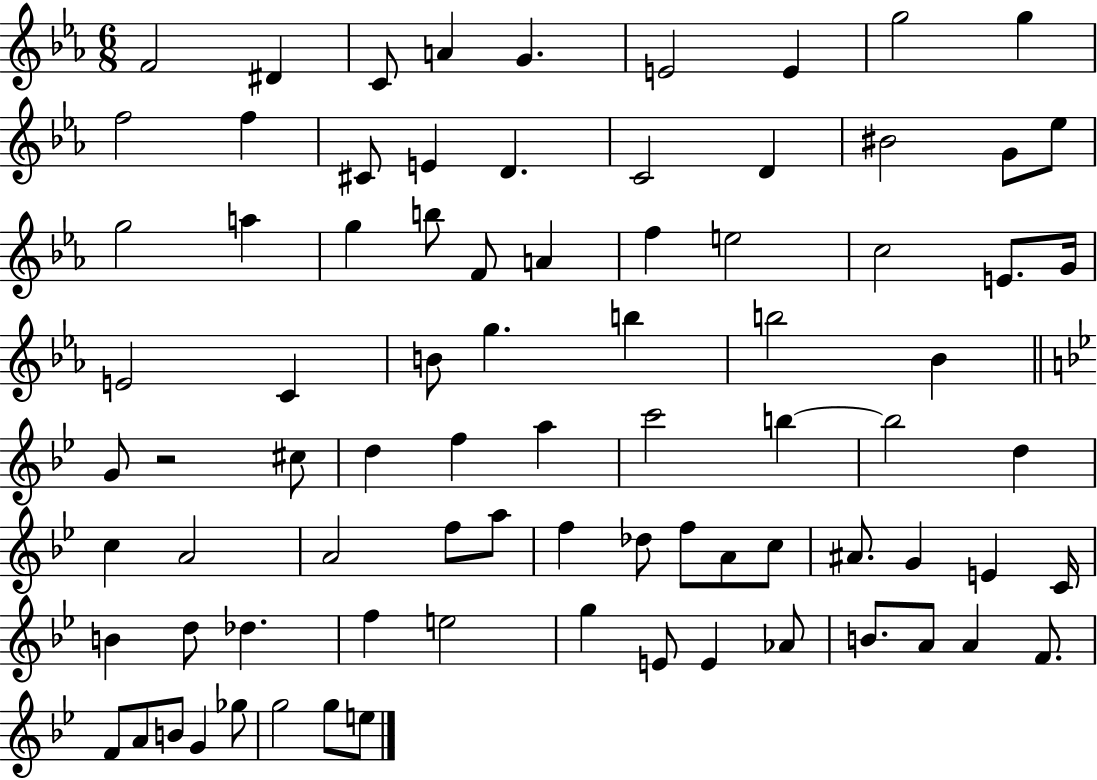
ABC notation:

X:1
T:
M:6/8
L:1/8
K:Eb
F4 ^D2 | C =A2 G3 | =E4 =E2 | g4 g2 |
f4 f2 | ^C =E2 D3 | C4 D2 | ^B4 G e |
g4 =a2 | g2 =b F =A2 | f2 =e4 | c4 =E3/2 G/2 |
=E4 C2 | =B g3 =b2 | =b4 _B2 ||
K:Bb
G z4 ^c | d2 f2 a2 | c'4 =b2- | =b4 d2 |
c2 A4 | A4 f a | f2 _d f A c | ^A3/2 G2 =E2 C/2 |
=B2 d _d3 | f2 =e4 | g2 =E =E2 _A | =B3/2 A A2 F3/2 |
F A =B G2 _g | g4 g =e |]